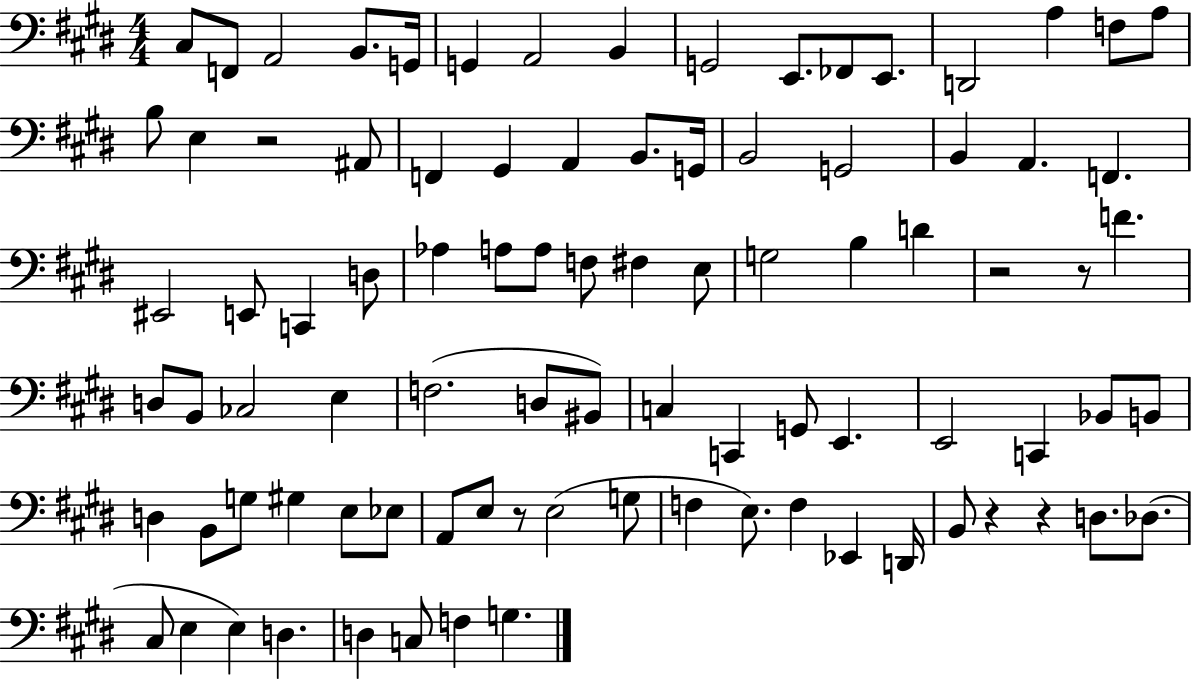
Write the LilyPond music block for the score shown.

{
  \clef bass
  \numericTimeSignature
  \time 4/4
  \key e \major
  cis8 f,8 a,2 b,8. g,16 | g,4 a,2 b,4 | g,2 e,8. fes,8 e,8. | d,2 a4 f8 a8 | \break b8 e4 r2 ais,8 | f,4 gis,4 a,4 b,8. g,16 | b,2 g,2 | b,4 a,4. f,4. | \break eis,2 e,8 c,4 d8 | aes4 a8 a8 f8 fis4 e8 | g2 b4 d'4 | r2 r8 f'4. | \break d8 b,8 ces2 e4 | f2.( d8 bis,8) | c4 c,4 g,8 e,4. | e,2 c,4 bes,8 b,8 | \break d4 b,8 g8 gis4 e8 ees8 | a,8 e8 r8 e2( g8 | f4 e8.) f4 ees,4 d,16 | b,8 r4 r4 d8. des8.( | \break cis8 e4 e4) d4. | d4 c8 f4 g4. | \bar "|."
}